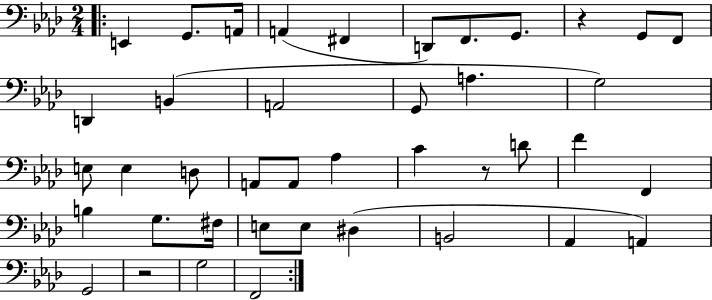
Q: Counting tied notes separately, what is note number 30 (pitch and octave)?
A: E3